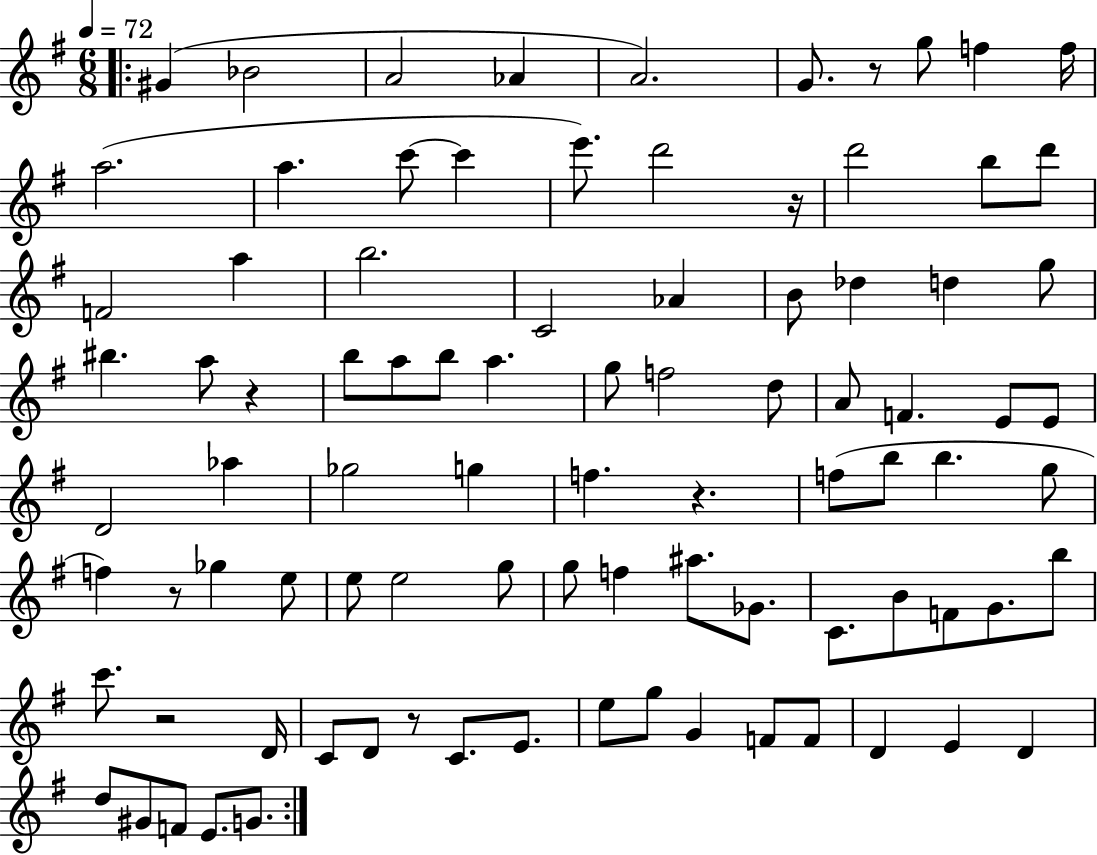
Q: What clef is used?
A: treble